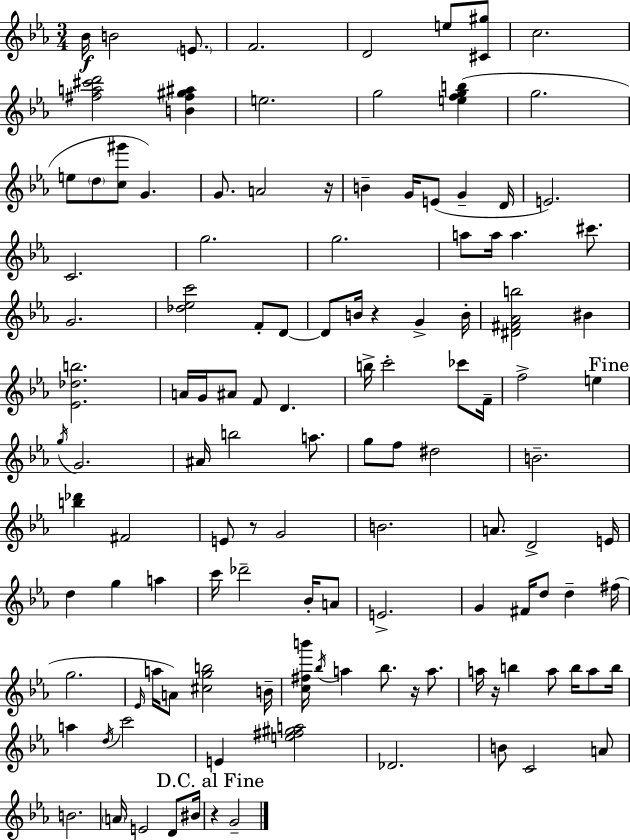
X:1
T:
M:3/4
L:1/8
K:Cm
!f!B/2 =B4 =E3/2 | F6 | D4 =e [^C^g] | c6 |
[^f=a^c'd']4 [=B^f^g^a]2 | =e6 | g4 ([=efg=b]2 | g6 |
=e d [c^g'] =G3) | G3/2 =A4 z/2 | !tenuto!=B2 G/2 (=E !tenuto!G2 D/2 | =E6) |
C6 | g6 | g6 | =a =a/2 =a3 ^c'3/2 |
G6 | [_dec']4 .F =D- | D =B/2 z2 !accent!G2 .=B/2 | [^D^FA=b]4 ^B2 |
[E_d=b]6 | =A/2 G/2 ^A F D3 | !accent!=b/2 .c'4 _c' !tenuto!F/2 | !accent!f4 =e2 "^Fine"|
{/g/2} G6 | ^A/2 =b4 =a3/2 | g f ^d4 | !tenuto!=B6 |
[=b_d']2 ^F4 | =E z G4 | =B6 | =A3/2 !accent!D4 =E/2 |
d2 g2 =a2 | c'/2 !tenuto!_d'4 .B/2 =A | !accent!=E6 | G2 ^F/2 d !tenuto!d2 (^f/2 |
g6 | {E/2} =a/2 =A) [^cg=b]4 !tenuto!=B/2 | [c^f=b']/2 {/_b/2} =a2 _b3/2 z/2 =a3/2 | =a/2 z/2 =b2 =a =b/2 =a =b/2 |
=a2 {/d/2} c'4 | =E2 [=e^f^g=a]4 | _D6 | =B C4 =A |
=B6 | =A/2 =E4 D ^B/2 | z2 !tenuto!G4 "^D.C. al Fine"|]